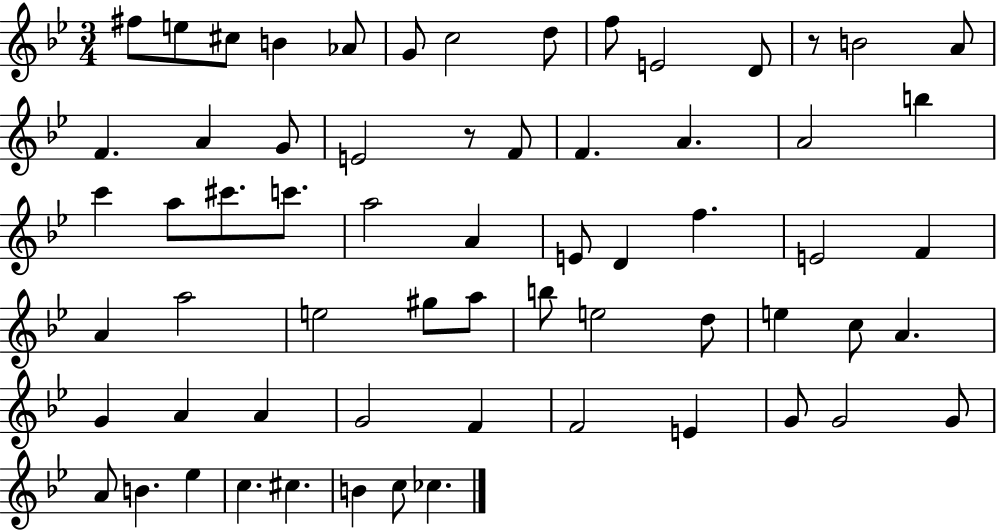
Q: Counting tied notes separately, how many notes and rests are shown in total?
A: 64